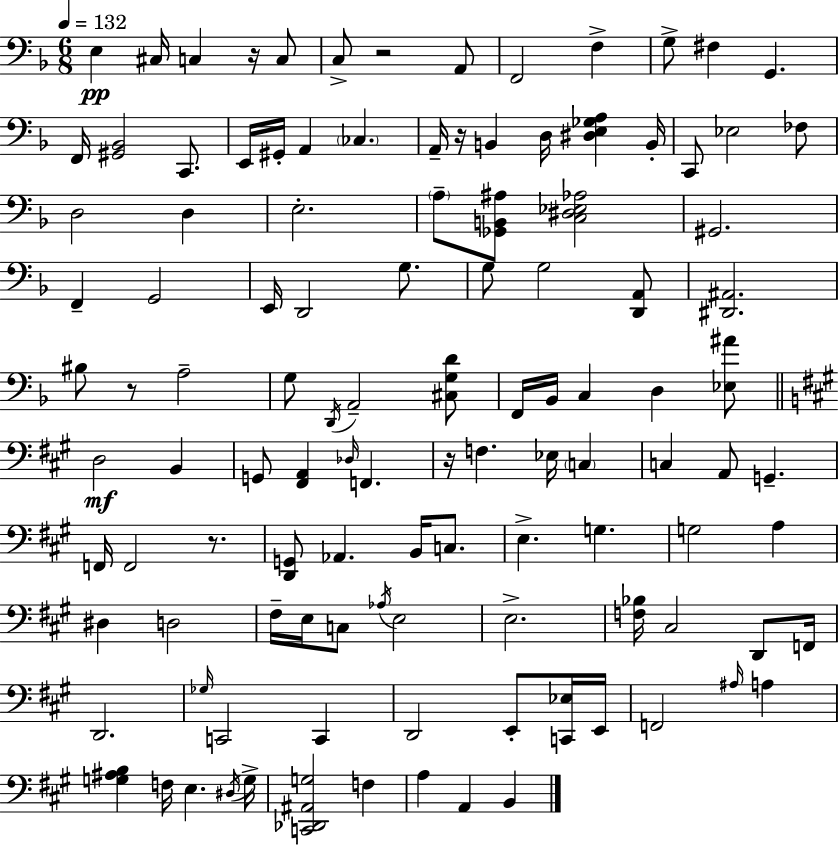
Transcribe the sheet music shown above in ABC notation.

X:1
T:
M:6/8
L:1/8
Q:1/4=132
K:F clef=bass
!pp!E,2 ^C,/2 =C,2 z/2 =C, | !accent!C, z4 A,, | F,,4 !accent!F,2 | !accent!G, ^F,2 G,,3 |
F,,/2 [^G,,B,,]4 C,,3/2 | E,,/2 .^G,,/2 A,,2 _C,3 | !tenuto!A,,/2 z/2 =B,,2 D,/2 [^D,E,_G,A,]2 .=B,,/2 | C,, _E,4 _F, |
D,4 D,2 | .E,6 | !tenuto!A, [_G,,=B,,^A,] [C,^D,_E,_A,]4 | ^G,,6 |
!tenuto!F,,2 G,,4 | E,,/2 D,,4 G,3/2 | G, G,4 [D,,A,,] | [^D,,^A,,]6 |
^B, z !tenuto!A,4 | G, {/D,,/2} !tenuto!A,,4 [^C,G,D] | F,,/2 B,,/2 C,2 D,2 [_E,^A] ||
K:A clef=bass
!mf!D,4 B,,2 | =G,, [F,,A,,]2 {_D,/2} =F,,3 | z/2 =F,3 _E,/2 =C,2 | =C,2 A,, !tenuto!=G,,3 |
=F,,/2 =F,,4 z3/2 | [D,,=G,,] _A,,3 B,,/2 =C,3/2 | !accent!E,3 =G,3 | =G,4 A,2 |
^D,2 =D,4 | !tenuto!F,/2 E,/2 =C, {/_A,/2} E,4 | !accent!E,6 | [=F,_B,]/2 C,4 D,, =F,,/2 |
D,,6 | {_G,/2} =C,,4 =C,,2 | D,,4 .E,, [=C,,_E,]/2 =E,,/2 | =F,,4 {^A,/2} =A,2 |
[=G,^A,B,]2 =F,/2 E,3 {/^D,/2} !accent!=G,/2 | [=C,,_D,,^A,,=G,]4 =F,2 | A,2 A,,2 B,,2 |]